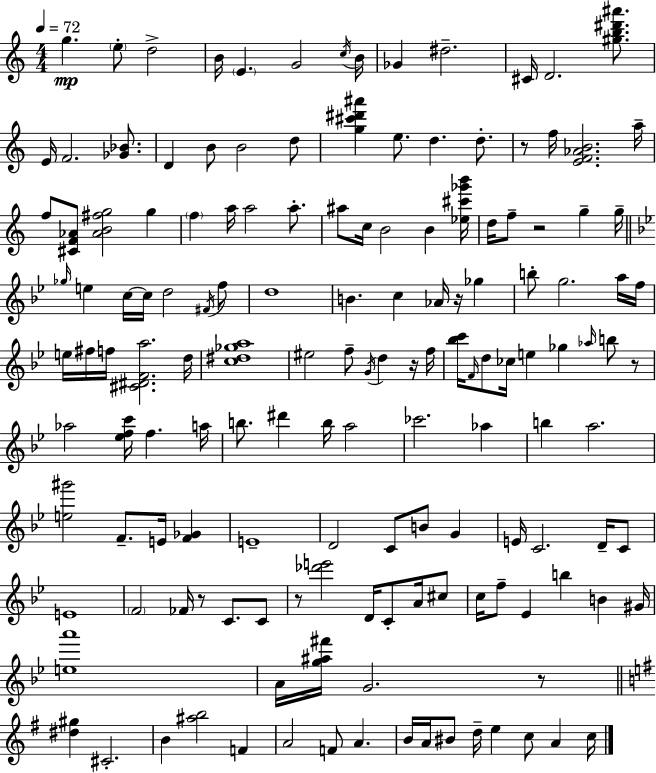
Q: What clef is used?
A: treble